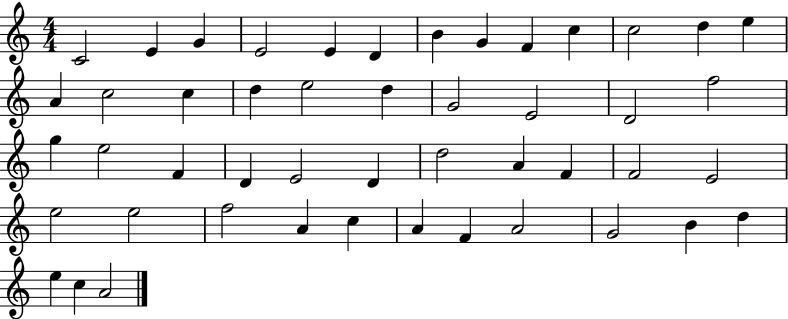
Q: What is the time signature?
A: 4/4